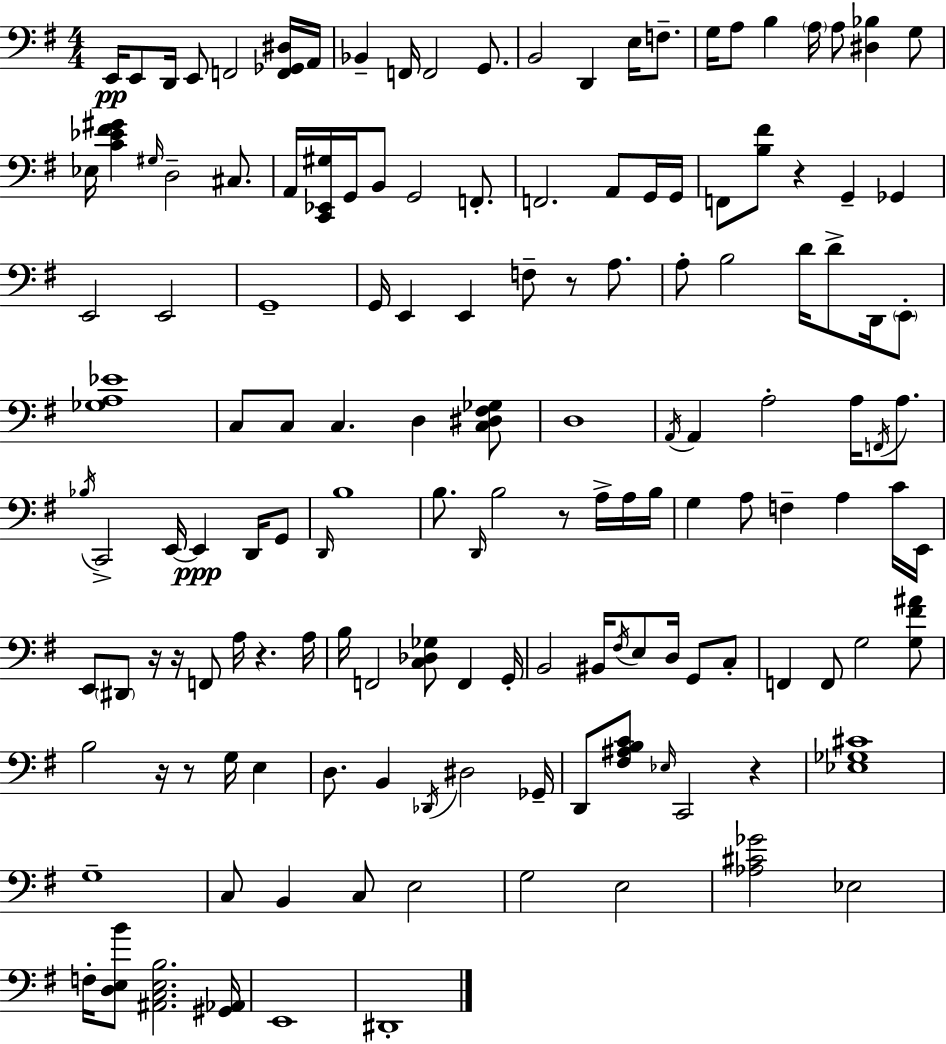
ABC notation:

X:1
T:
M:4/4
L:1/8
K:G clef=bass
!pp!E,,/2 E,, D,,/2 E,, =F,,4 [=F,,_G,,^D,]/2 A,,/2 | !tenuto!_B,,2 =F,,/2 =F,,4 G,,3/2 | B,,4 D,,2 E,/2 !tenuto!=F,3/2 | G,/2 A, B,2 A,/2 A, [^D,_B,]2 G, |
_E,/2 [C_EF^G]2 {^G,/2} !tenuto!D,4 ^C,3/2 | A,,/2 [C,,_E,,^G,]/2 =G,,/2 B,, =G,,4 .=F,,3/2 | =F,,6 A,, G,,/2 G,,/2 | =F,, [B,^F] z2 !tenuto!G,,2 _G,,2 |
E,,4 E,,4 | !tenuto!G,,8 | G,,/2 E,,2 E,,2 !tenuto!=F, z A,3/2 | .A, B,4 D/2 !accent!D D,,/2 .E,, |
[_G,A,_E]8 | C, C, C,3 D,2 [C,^D,F,_G,] | D,8 | {/A,,/2} A,,2 .A,4 A,/2 {/=F,,/2} A,3/2 |
{/_B,/2} !accent!C,,4 E,,/2- !ppp!E,,2 D,,/2 G,, | {D,,/2} B,8 | B,3/2 {D,,/2} B,4 z !accent!A,/2 A,/2 B,/2 | G,2 A, !tenuto!=F,2 A,2 C/2 E,,/2 |
E,, ^D,, z/2 z/2 =F,, A,/2 z3 A,/2 | B,/2 =F,,4 [C,_D,_G,] =F,,2 .=G,,/2 | B,,4 ^B,,/2 {/F,/2} E, D,/2 G,, .C, | =F,,2 =F,, G,4 [G,^F^A] |
B,4 z/2 z G,/2 E,2 | D,3/2 B,,2 {/_D,,/2} ^D,4 !tenuto!_G,,/2 | D,, [F,^A,B,C] {_E,/2} C,,4 z2 | [_E,_G,^C]8 |
!tenuto!G,8 | C, B,,2 C, E,4 | G,4 E,4 | [_A,^C_G]4 _E,4 |
.=F,/2 [D,E,B] [^A,,C,E,B,]6 [^G,,_A,,]/2 | E,,8 | .^D,,8 |]